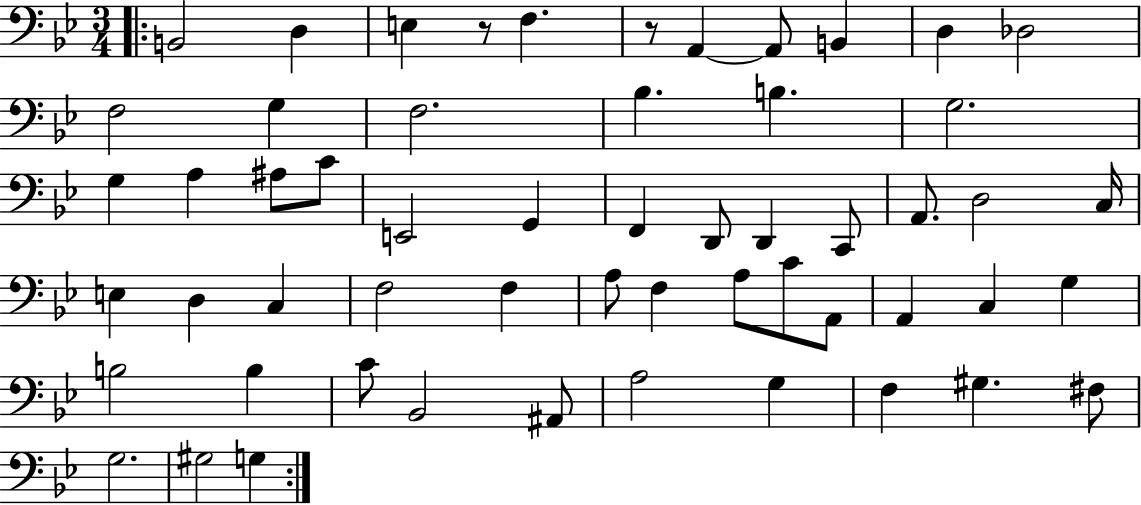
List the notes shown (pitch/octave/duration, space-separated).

B2/h D3/q E3/q R/e F3/q. R/e A2/q A2/e B2/q D3/q Db3/h F3/h G3/q F3/h. Bb3/q. B3/q. G3/h. G3/q A3/q A#3/e C4/e E2/h G2/q F2/q D2/e D2/q C2/e A2/e. D3/h C3/s E3/q D3/q C3/q F3/h F3/q A3/e F3/q A3/e C4/e A2/e A2/q C3/q G3/q B3/h B3/q C4/e Bb2/h A#2/e A3/h G3/q F3/q G#3/q. F#3/e G3/h. G#3/h G3/q